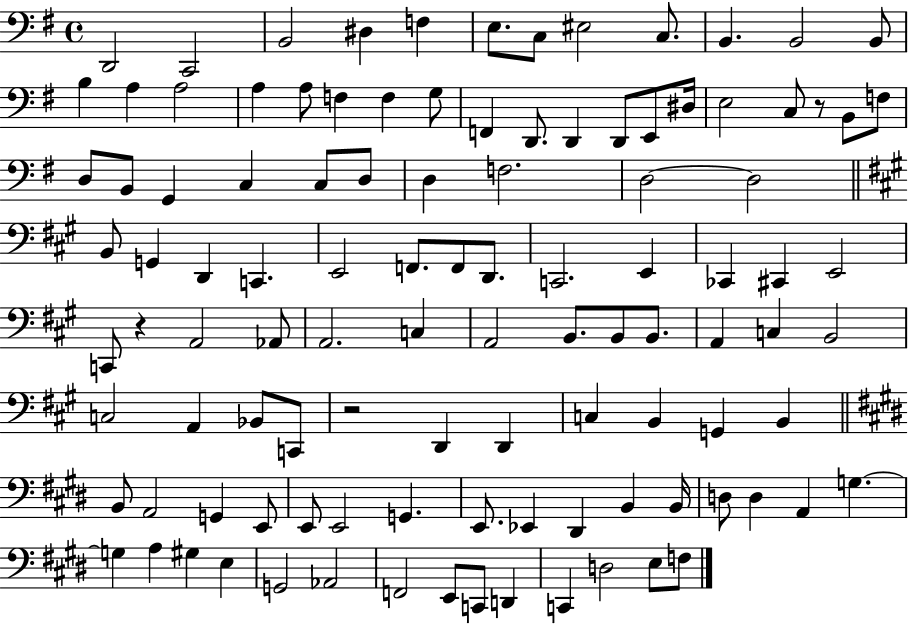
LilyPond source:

{
  \clef bass
  \time 4/4
  \defaultTimeSignature
  \key g \major
  d,2 c,2 | b,2 dis4 f4 | e8. c8 eis2 c8. | b,4. b,2 b,8 | \break b4 a4 a2 | a4 a8 f4 f4 g8 | f,4 d,8. d,4 d,8 e,8 dis16 | e2 c8 r8 b,8 f8 | \break d8 b,8 g,4 c4 c8 d8 | d4 f2. | d2~ d2 | \bar "||" \break \key a \major b,8 g,4 d,4 c,4. | e,2 f,8. f,8 d,8. | c,2. e,4 | ces,4 cis,4 e,2 | \break c,8 r4 a,2 aes,8 | a,2. c4 | a,2 b,8. b,8 b,8. | a,4 c4 b,2 | \break c2 a,4 bes,8 c,8 | r2 d,4 d,4 | c4 b,4 g,4 b,4 | \bar "||" \break \key e \major b,8 a,2 g,4 e,8 | e,8 e,2 g,4. | e,8. ees,4 dis,4 b,4 b,16 | d8 d4 a,4 g4.~ | \break g4 a4 gis4 e4 | g,2 aes,2 | f,2 e,8 c,8 d,4 | c,4 d2 e8 f8 | \break \bar "|."
}